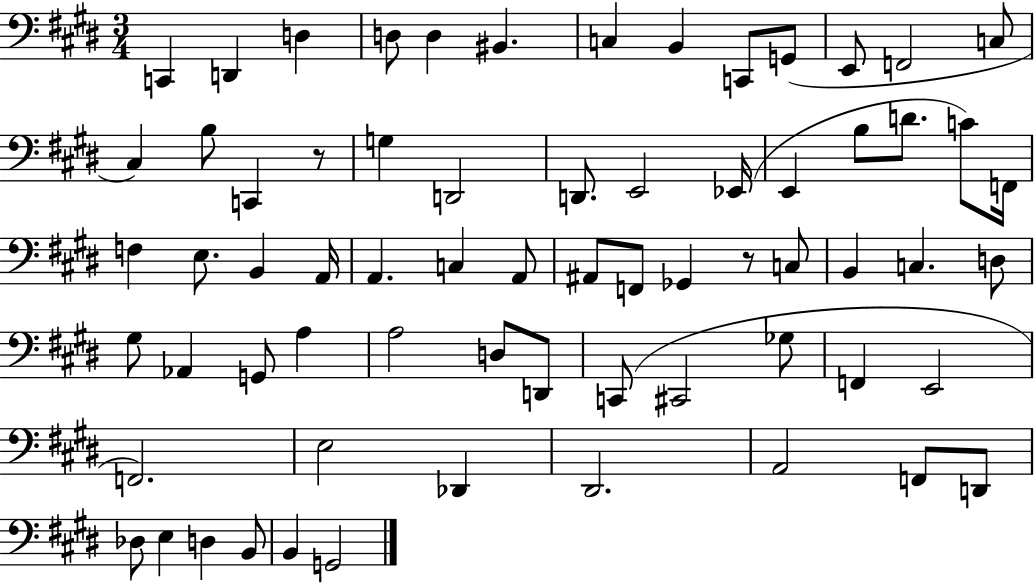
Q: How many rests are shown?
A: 2